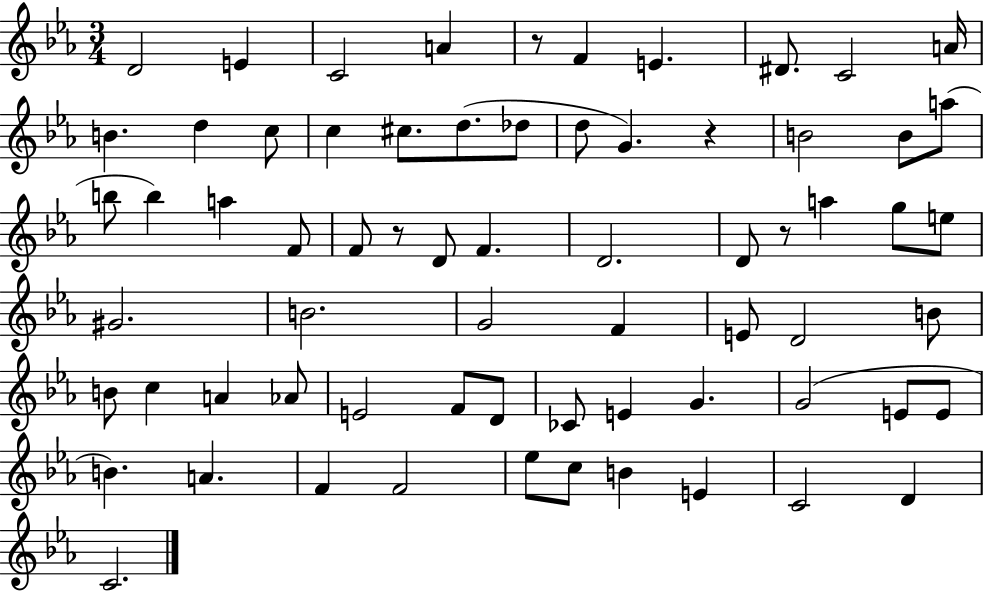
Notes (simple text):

D4/h E4/q C4/h A4/q R/e F4/q E4/q. D#4/e. C4/h A4/s B4/q. D5/q C5/e C5/q C#5/e. D5/e. Db5/e D5/e G4/q. R/q B4/h B4/e A5/e B5/e B5/q A5/q F4/e F4/e R/e D4/e F4/q. D4/h. D4/e R/e A5/q G5/e E5/e G#4/h. B4/h. G4/h F4/q E4/e D4/h B4/e B4/e C5/q A4/q Ab4/e E4/h F4/e D4/e Cb4/e E4/q G4/q. G4/h E4/e E4/e B4/q. A4/q. F4/q F4/h Eb5/e C5/e B4/q E4/q C4/h D4/q C4/h.